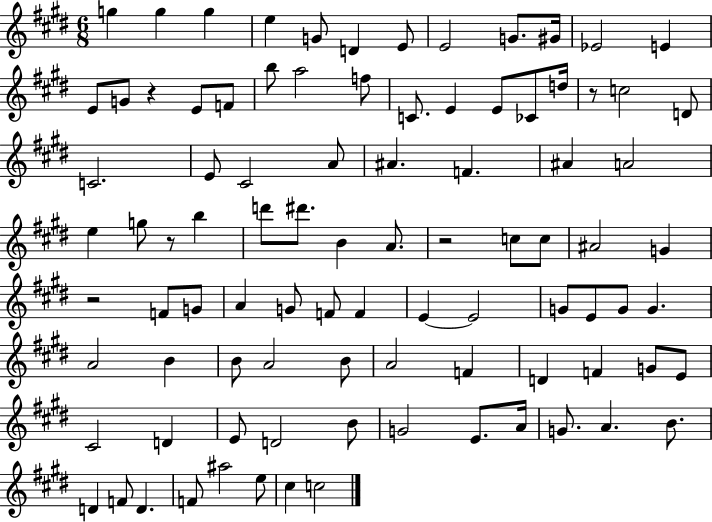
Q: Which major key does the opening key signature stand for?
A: E major